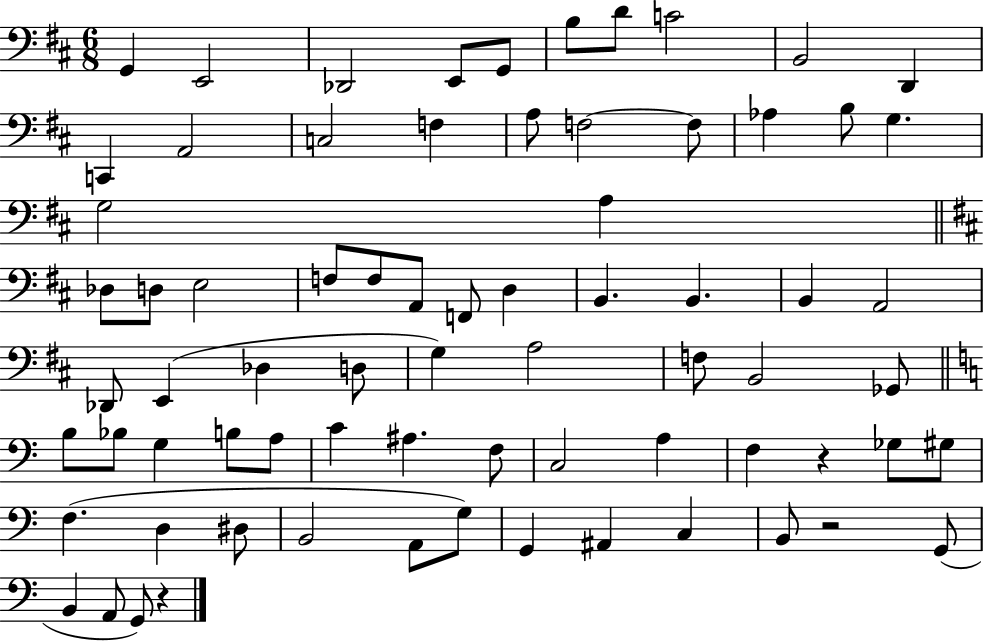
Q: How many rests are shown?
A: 3